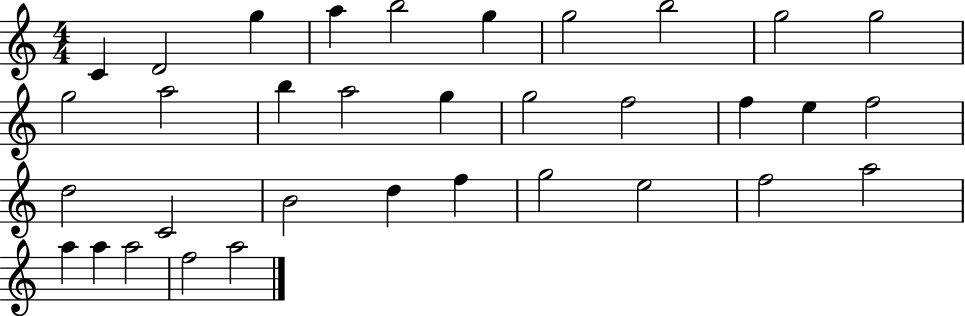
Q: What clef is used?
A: treble